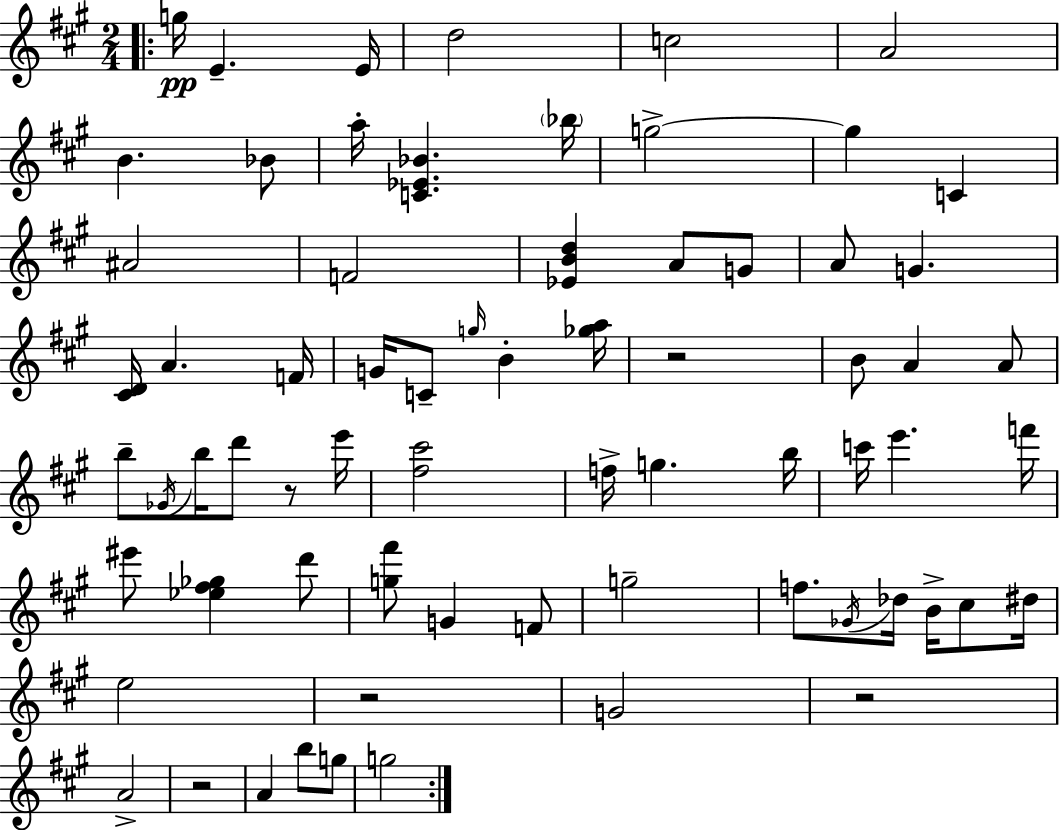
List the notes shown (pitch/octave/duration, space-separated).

G5/s E4/q. E4/s D5/h C5/h A4/h B4/q. Bb4/e A5/s [C4,Eb4,Bb4]/q. Bb5/s G5/h G5/q C4/q A#4/h F4/h [Eb4,B4,D5]/q A4/e G4/e A4/e G4/q. [C#4,D4]/s A4/q. F4/s G4/s C4/e {G5/s} B4/q [Gb5,A5]/s R/h B4/e A4/q A4/e B5/e {Gb4/s} B5/s D6/e R/e E6/s [F#5,C#6]/h F5/s G5/q. B5/s C6/s E6/q. F6/s E#6/e [Eb5,F#5,Gb5]/q D6/e [G5,F#6]/e G4/q F4/e G5/h F5/e. {Gb4/s} Db5/s B4/s C#5/e D#5/s E5/h R/h G4/h R/h A4/h R/h A4/q B5/e G5/e G5/h